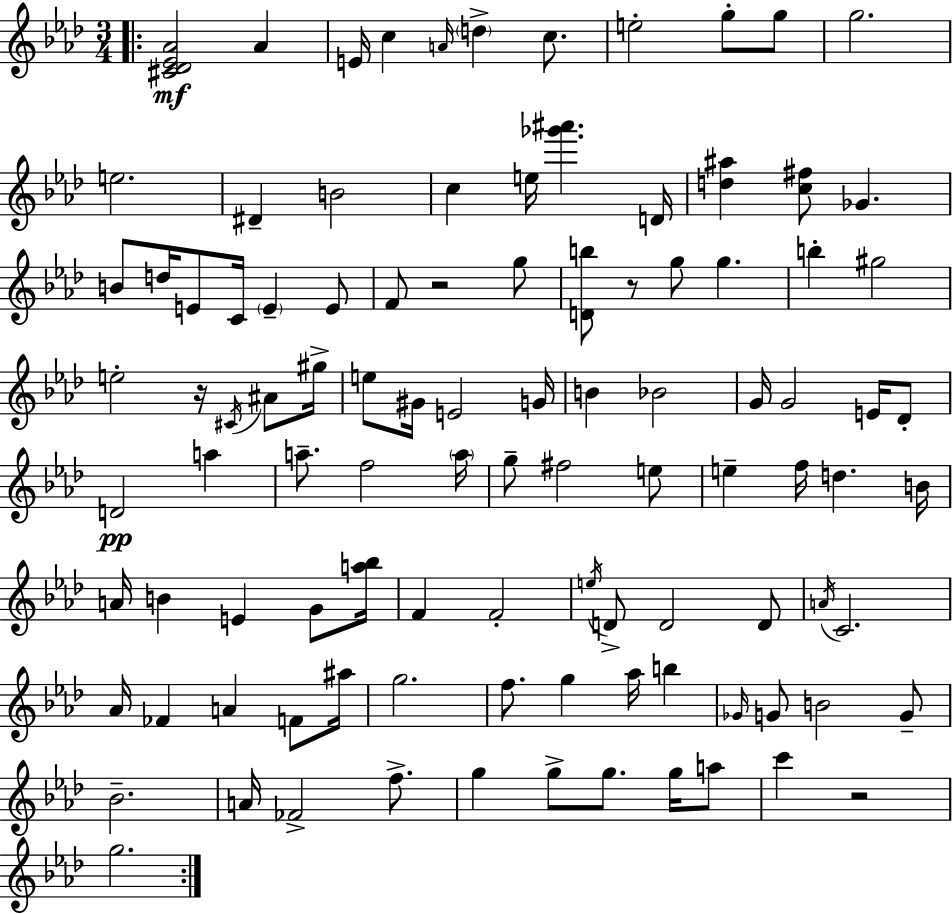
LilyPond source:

{
  \clef treble
  \numericTimeSignature
  \time 3/4
  \key aes \major
  \repeat volta 2 { \bar ".|:" <cis' des' ees' aes'>2\mf aes'4 | e'16 c''4 \grace { a'16 } \parenthesize d''4-> c''8. | e''2-. g''8-. g''8 | g''2. | \break e''2. | dis'4-- b'2 | c''4 e''16 <ges''' ais'''>4. d'16 | <d'' ais''>4 <c'' fis''>8 ges'4. | \break b'8 d''16 e'8 c'16 \parenthesize e'4-- e'8 | f'8 r2 g''8 | <d' b''>8 r8 g''8 g''4. | b''4-. gis''2 | \break e''2-. r16 \acciaccatura { cis'16 } ais'8 gis''16-> | e''8 gis'16 e'2 g'16 | b'4 bes'2 | g'16 g'2 e'16 des'8-. | \break d'2\pp a''4 | a''8.-- f''2 \parenthesize a''16 | g''8-- fis''2 e''8 | e''4-- f''16 d''4. b'16 | \break a'16 b'4 e'4 g'8 <a'' bes''>16 | f'4 f'2-. | \acciaccatura { e''16 } d'8-> d'2 d'8 | \acciaccatura { a'16 } c'2. | \break aes'16 fes'4 a'4 f'8 ais''16 | g''2. | f''8. g''4 aes''16 b''4 | \grace { ges'16 } g'8 b'2 g'8-- | \break bes'2.-- | a'16 fes'2-> f''8.-> | g''4 g''8-> g''8. g''16 a''8 | c'''4 r2 | \break g''2. | }
}